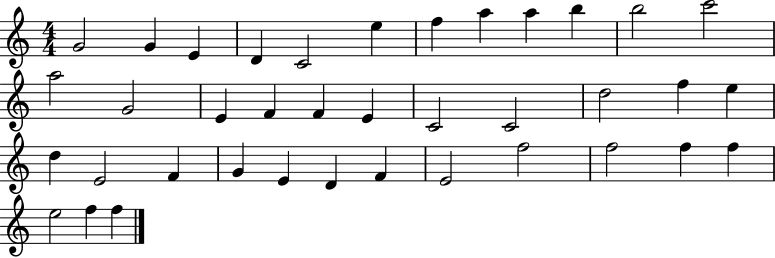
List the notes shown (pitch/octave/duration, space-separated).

G4/h G4/q E4/q D4/q C4/h E5/q F5/q A5/q A5/q B5/q B5/h C6/h A5/h G4/h E4/q F4/q F4/q E4/q C4/h C4/h D5/h F5/q E5/q D5/q E4/h F4/q G4/q E4/q D4/q F4/q E4/h F5/h F5/h F5/q F5/q E5/h F5/q F5/q